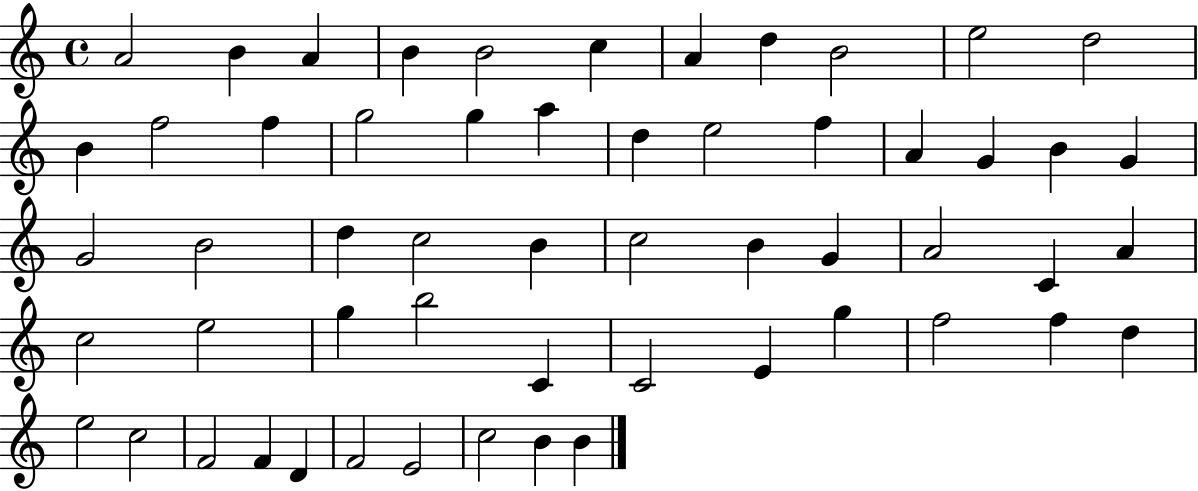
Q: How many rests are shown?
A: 0